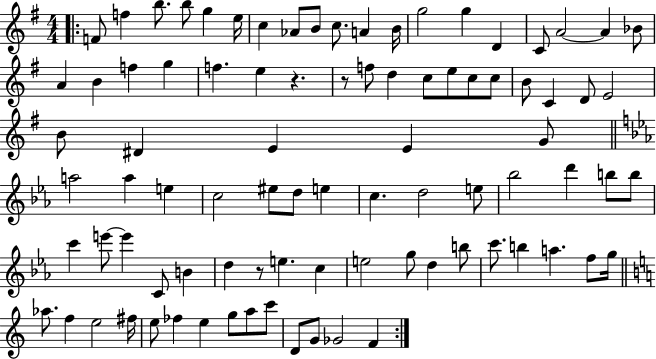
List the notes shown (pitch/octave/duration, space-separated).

F4/e F5/q B5/e. B5/e G5/q E5/s C5/q Ab4/e B4/e C5/e. A4/q B4/s G5/h G5/q D4/q C4/e A4/h A4/q Bb4/e A4/q B4/q F5/q G5/q F5/q. E5/q R/q. R/e F5/e D5/q C5/e E5/e C5/e C5/e B4/e C4/q D4/e E4/h B4/e D#4/q E4/q E4/q G4/e A5/h A5/q E5/q C5/h E#5/e D5/e E5/q C5/q. D5/h E5/e Bb5/h D6/q B5/e B5/e C6/q E6/e E6/q C4/e B4/q D5/q R/e E5/q. C5/q E5/h G5/e D5/q B5/e C6/e. B5/q A5/q. F5/e G5/s Ab5/e. F5/q E5/h F#5/s E5/e Fb5/q E5/q G5/e A5/e C6/e D4/e G4/e Gb4/h F4/q